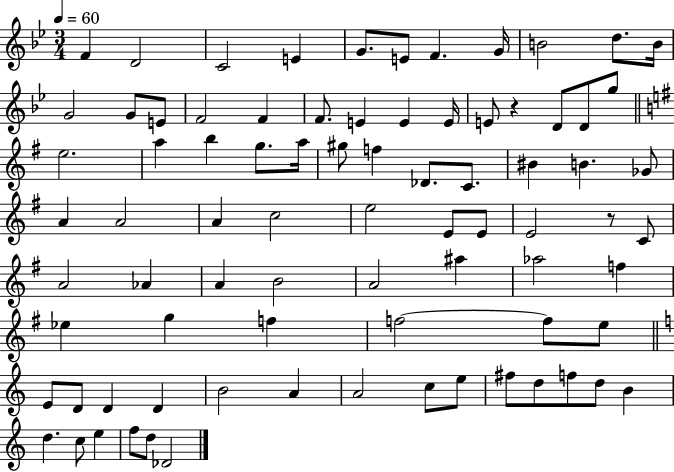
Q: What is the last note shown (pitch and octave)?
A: Db4